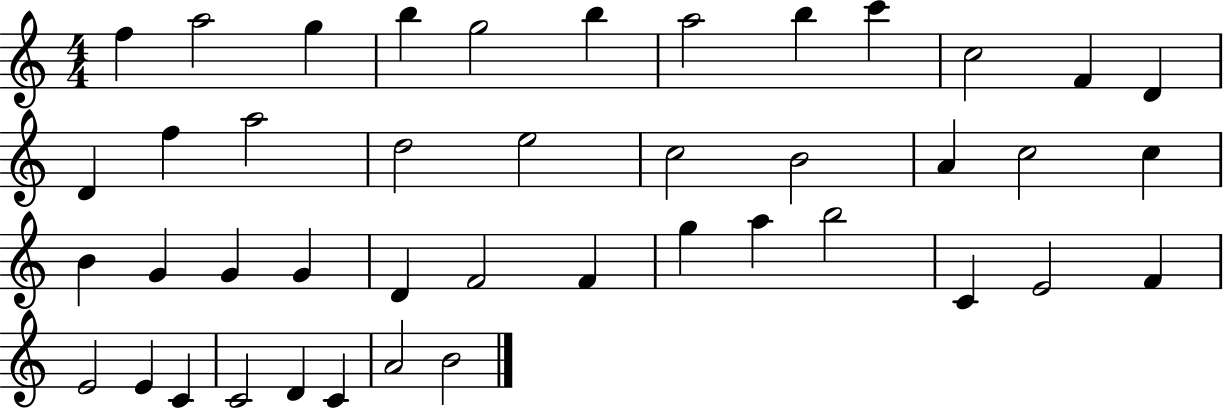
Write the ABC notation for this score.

X:1
T:
M:4/4
L:1/8
K:C
f2 a4 g2 | b2 g4 b2 | a4 b2 c'2 | c4 F2 D2 |
D2 f2 a4 | d4 e4 | c4 B4 | A2 c4 c2 |
B2 G2 G2 G2 | D2 F4 F2 | g2 a2 b4 | C2 E4 F2 |
E4 E2 C2 | C4 D2 C2 | A4 B4 |]